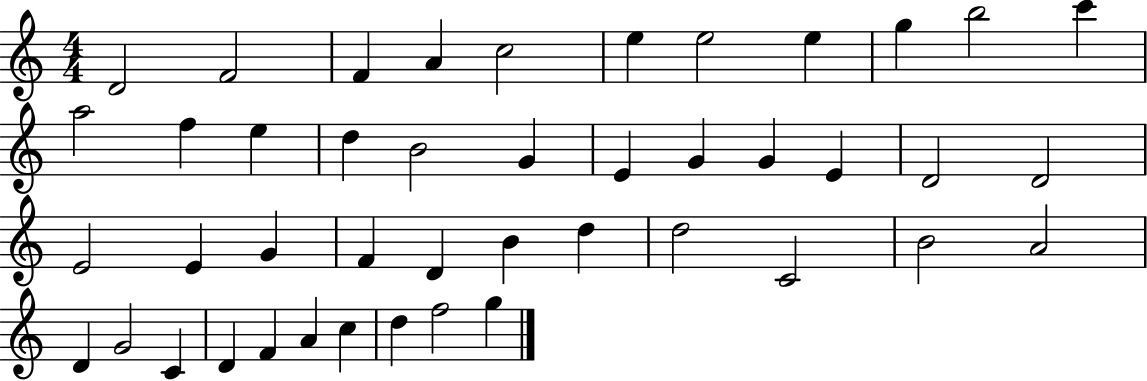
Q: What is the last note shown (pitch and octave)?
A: G5